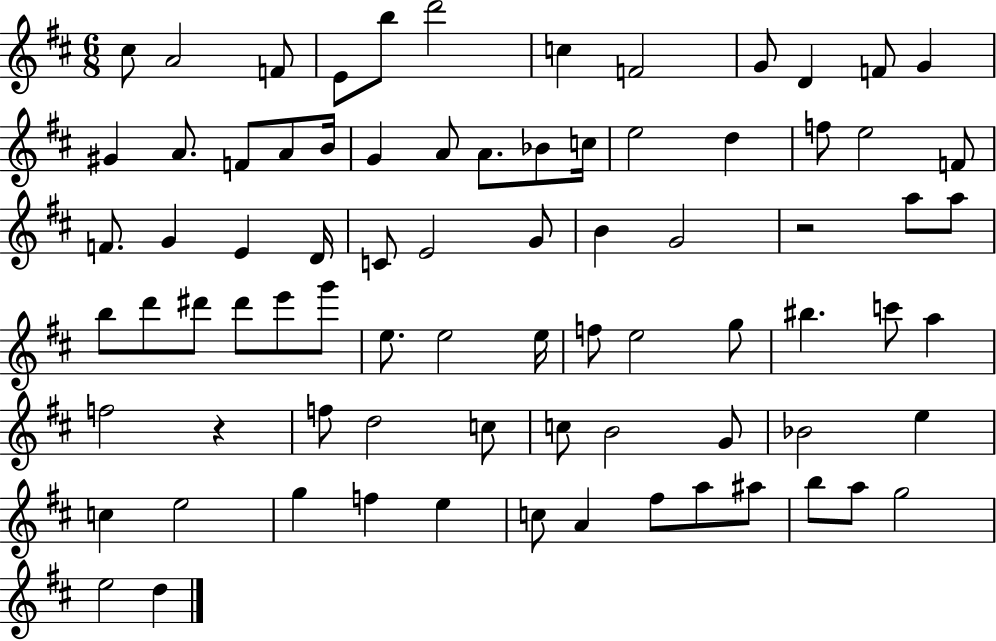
C#5/e A4/h F4/e E4/e B5/e D6/h C5/q F4/h G4/e D4/q F4/e G4/q G#4/q A4/e. F4/e A4/e B4/s G4/q A4/e A4/e. Bb4/e C5/s E5/h D5/q F5/e E5/h F4/e F4/e. G4/q E4/q D4/s C4/e E4/h G4/e B4/q G4/h R/h A5/e A5/e B5/e D6/e D#6/e D#6/e E6/e G6/e E5/e. E5/h E5/s F5/e E5/h G5/e B#5/q. C6/e A5/q F5/h R/q F5/e D5/h C5/e C5/e B4/h G4/e Bb4/h E5/q C5/q E5/h G5/q F5/q E5/q C5/e A4/q F#5/e A5/e A#5/e B5/e A5/e G5/h E5/h D5/q